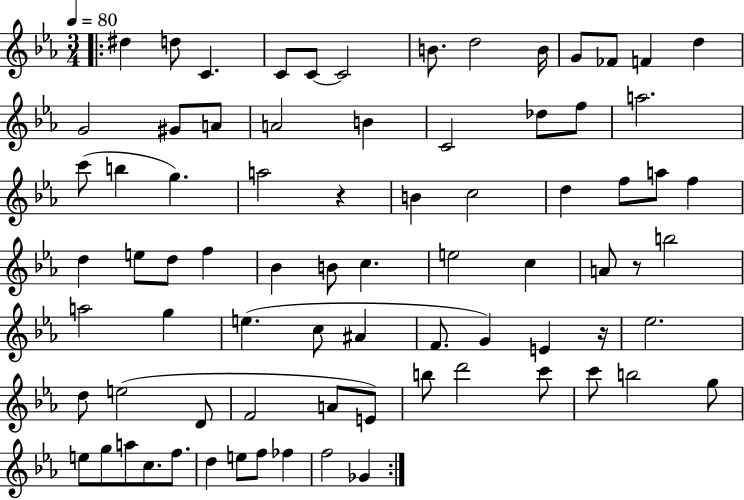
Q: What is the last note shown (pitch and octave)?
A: Gb4